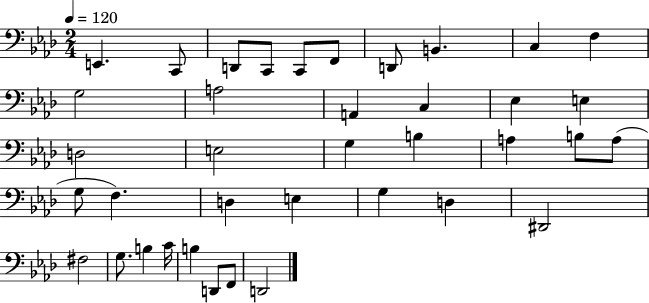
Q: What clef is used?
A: bass